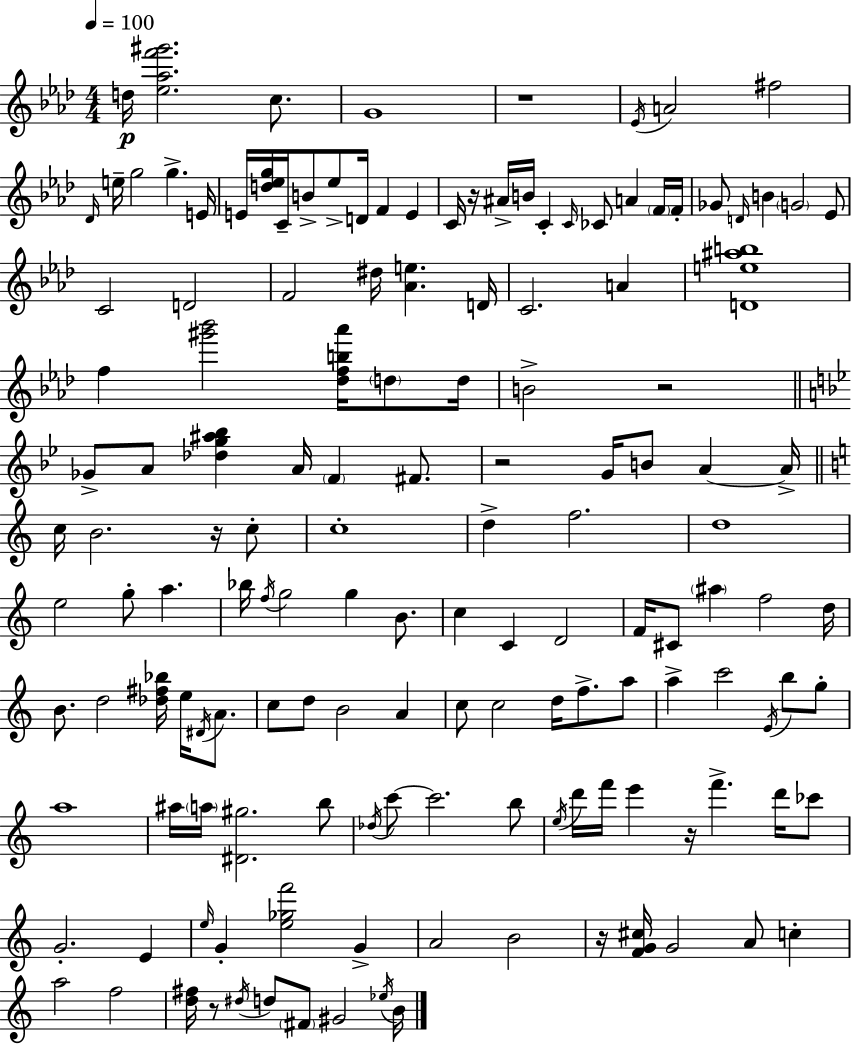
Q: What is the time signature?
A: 4/4